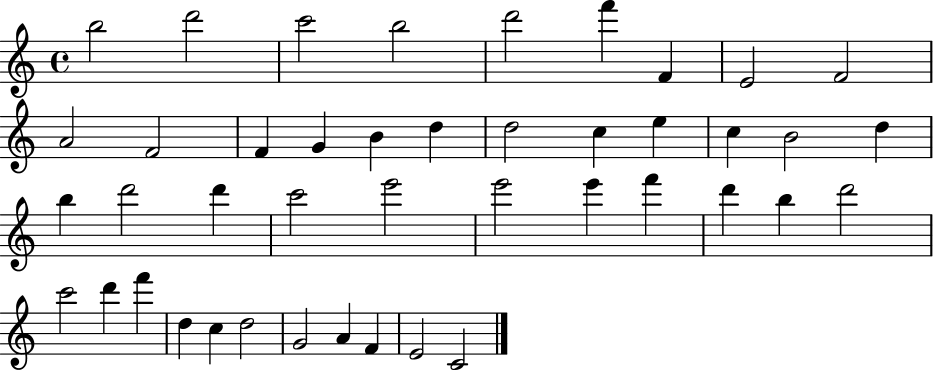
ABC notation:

X:1
T:
M:C
L:1/8
K:C
b4 d'4 | c'4 b4 | d'4 f'2 F2 | E4 F4 |
A4 F4 | F2 G2 B2 d2 | d4 c2 e2 | c2 B4 d2 |
b2 d'4 d'2 | c'4 e'4 | e'4 e'2 f'2 | d'2 b2 d'4 |
c'4 d'2 f'2 | d2 c2 d4 | G4 A2 F2 | E4 C4 |]